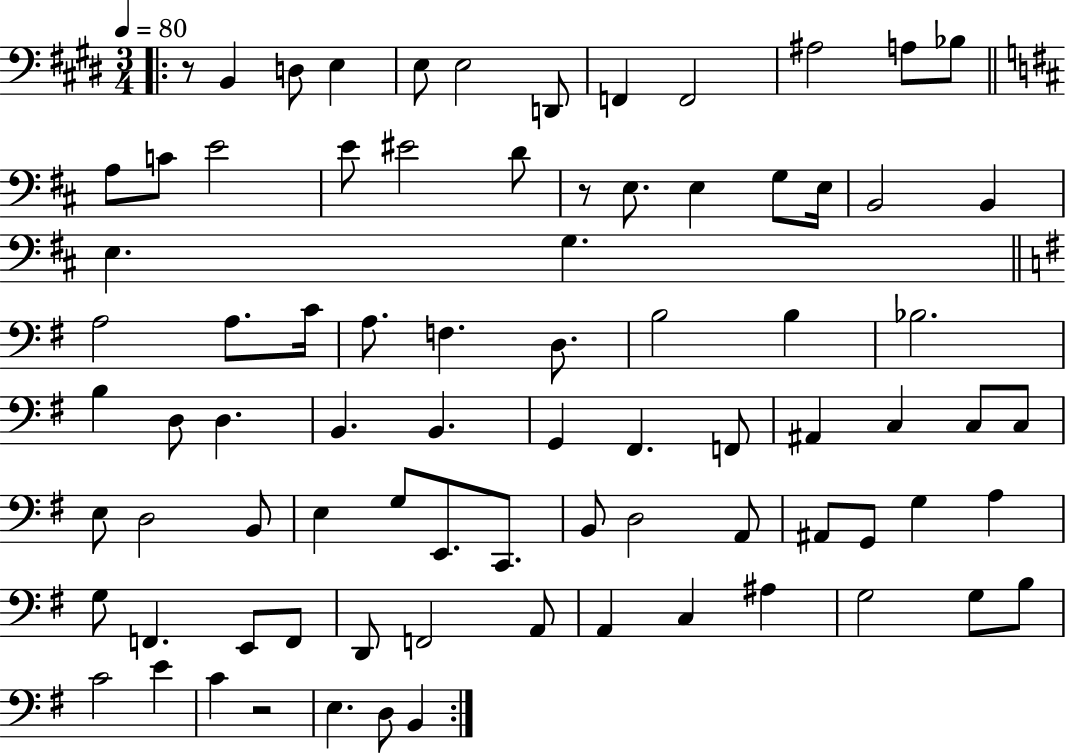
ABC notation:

X:1
T:
M:3/4
L:1/8
Q:1/4=80
K:E clef=bass
|: z B,,2 =D, E,2 | E, E,4 =D,, | =F,,2 =F,,4 | ^A,4 =A, _B, ||
K:D clef=bass
A, =C E4 | E ^E4 D | z E,3/2 E,2 G, E,/2 | B,,4 B,,2 |
E,3 G,3 ||
K:G clef=bass
A,4 A,3/2 C/2 | A,3/2 =F,3 D,3/2 | B,4 B,2 | _B,6 |
B,2 D, D,3 | B,,3 B,,3 | G,,2 F,,3 =F,, | ^A,,2 C,2 C, C, |
E, D,4 B,, | E,2 G, E,,3/2 C,,3/2 | B,, D,4 A,, | ^A,, G,, G,2 =A,2 |
G, =F,,3 E,, =F,, | D,, =F,,4 A,, | A,,2 C,2 ^A,2 | G,4 G, B, |
C4 E2 | C2 z4 | E,3 D, B,,2 :|